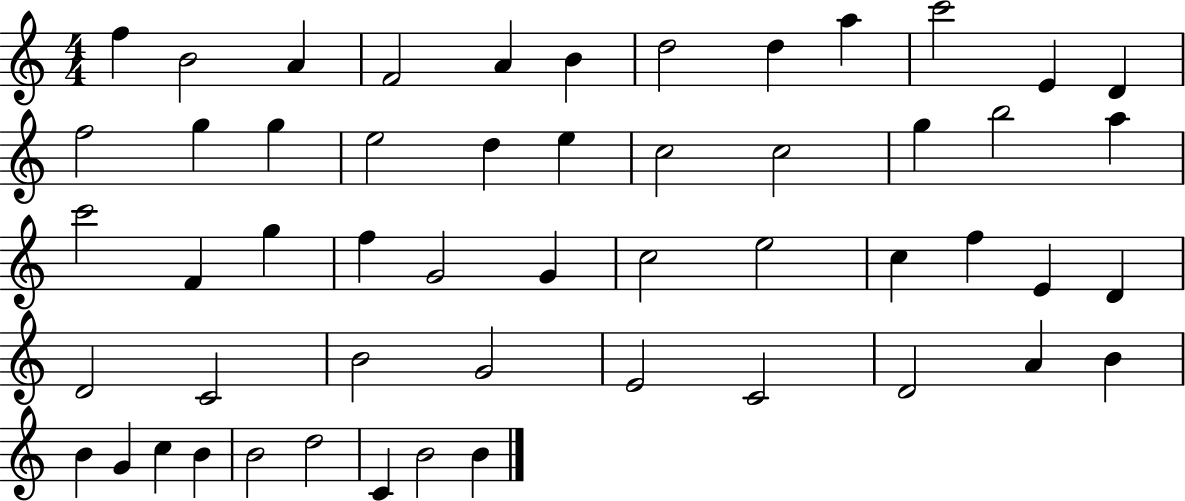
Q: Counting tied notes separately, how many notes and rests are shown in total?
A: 53